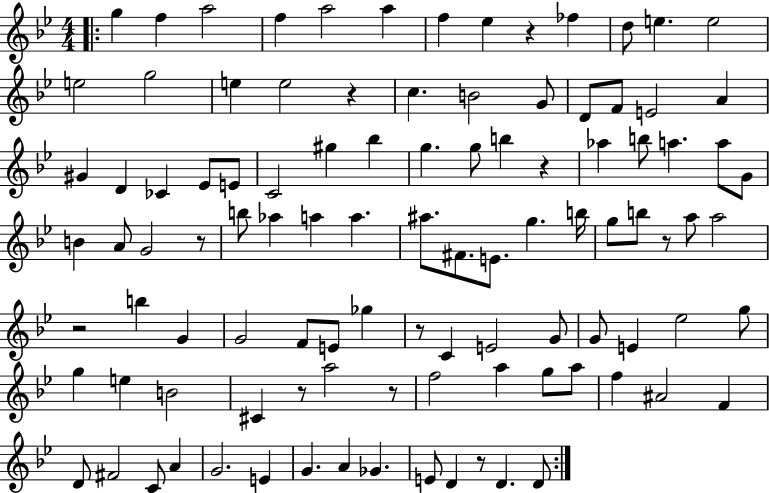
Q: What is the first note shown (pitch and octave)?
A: G5